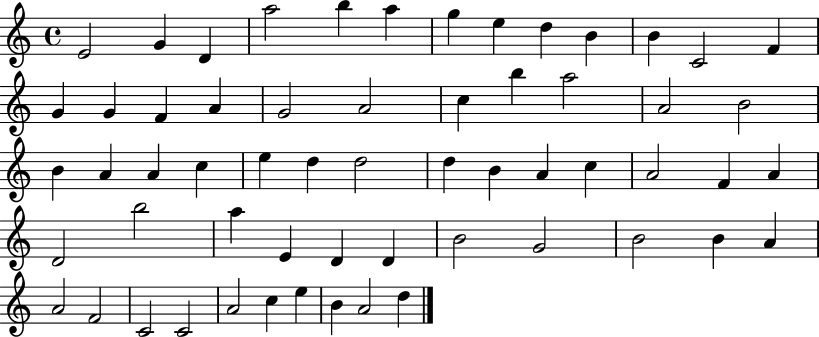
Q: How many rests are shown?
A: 0